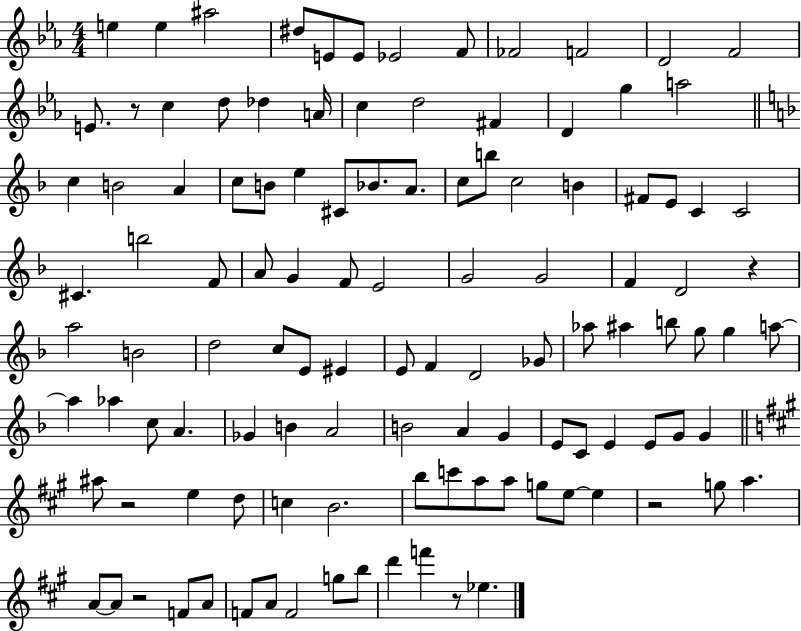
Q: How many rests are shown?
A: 6